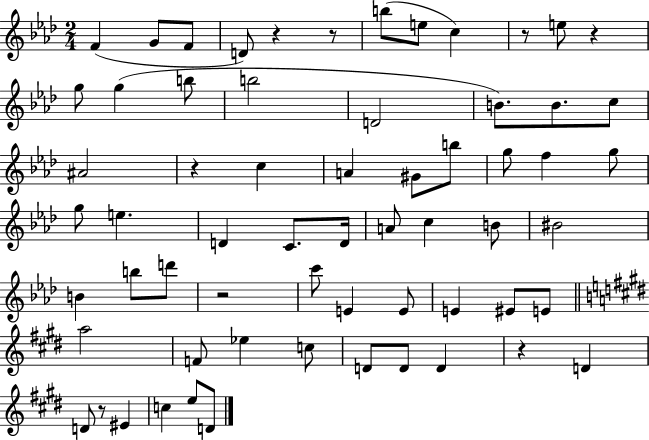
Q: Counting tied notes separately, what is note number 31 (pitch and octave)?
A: C5